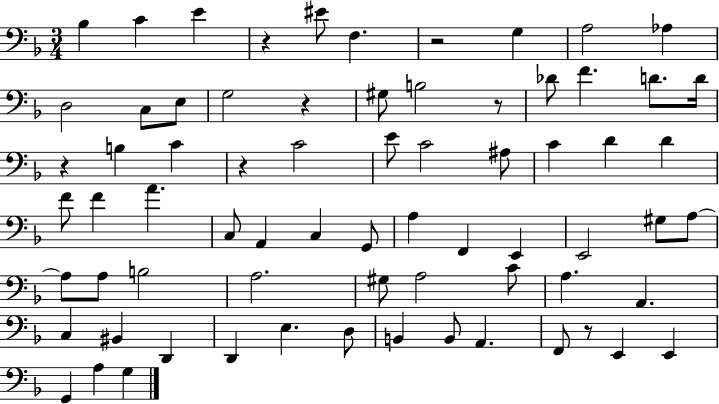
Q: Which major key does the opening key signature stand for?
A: F major